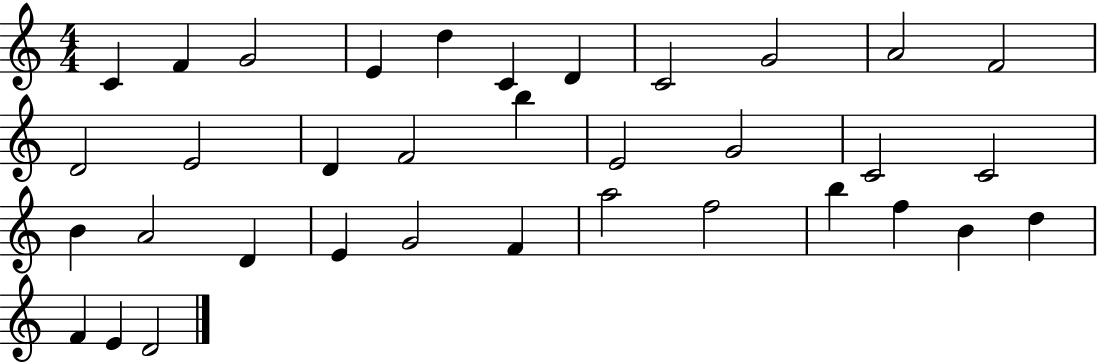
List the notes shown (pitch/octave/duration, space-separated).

C4/q F4/q G4/h E4/q D5/q C4/q D4/q C4/h G4/h A4/h F4/h D4/h E4/h D4/q F4/h B5/q E4/h G4/h C4/h C4/h B4/q A4/h D4/q E4/q G4/h F4/q A5/h F5/h B5/q F5/q B4/q D5/q F4/q E4/q D4/h